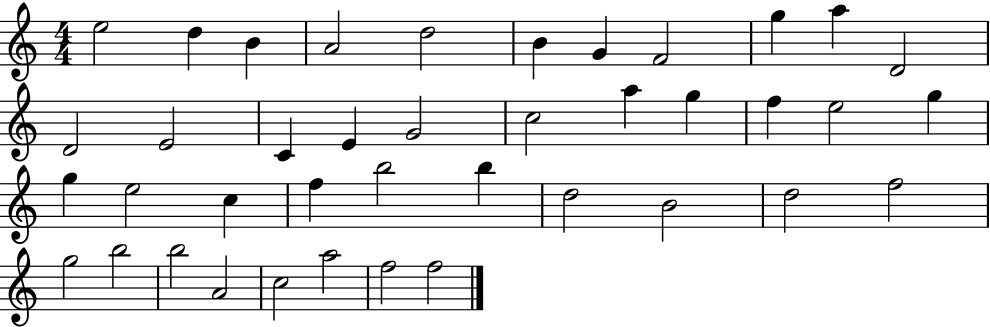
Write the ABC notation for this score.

X:1
T:
M:4/4
L:1/8
K:C
e4 d2 B2 | A4 d4 | B2 G2 F4 | g2 a2 D4 |
D4 E4 | C2 E2 G4 | c4 a2 g2 | f2 e4 g2 |
g2 e4 c2 | f2 b4 b2 | d4 B4 | d4 f4 |
g4 b4 | b4 A4 | c4 a4 | f4 f4 |]